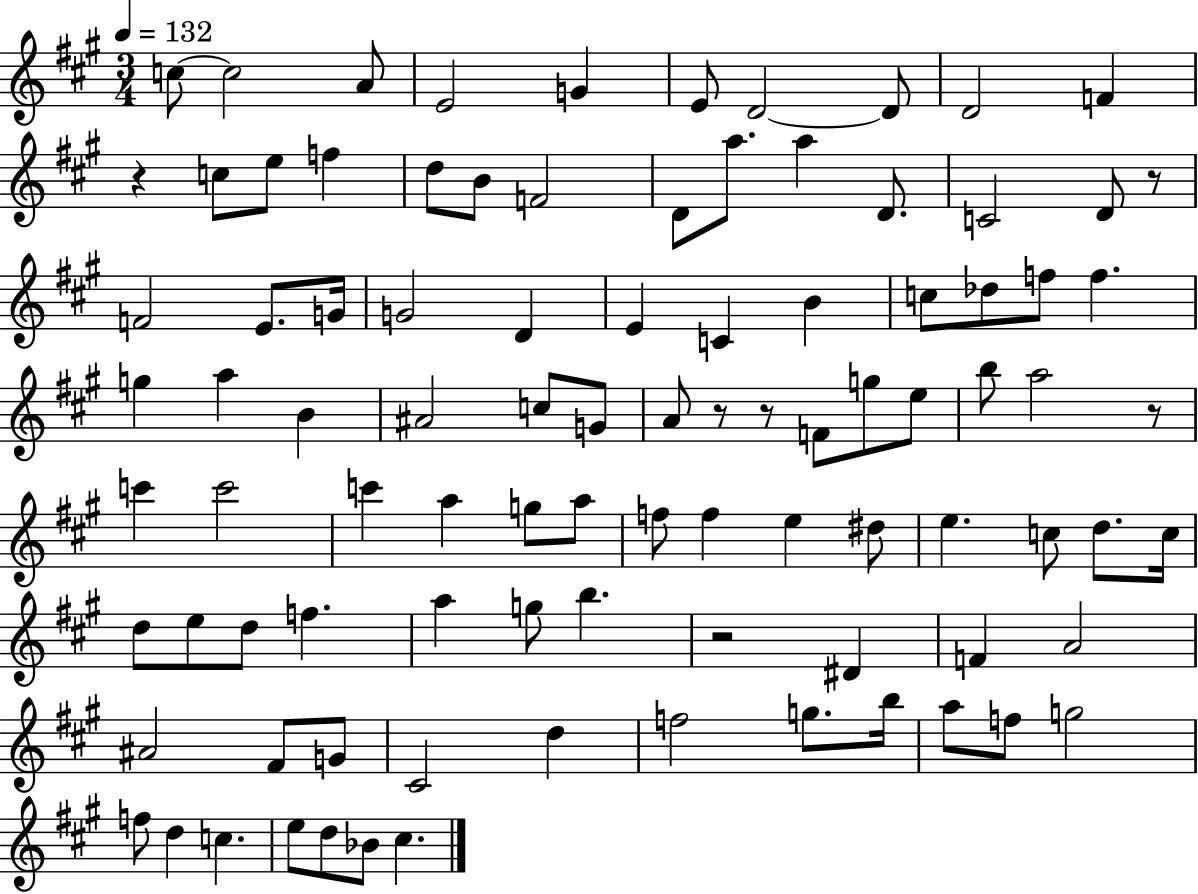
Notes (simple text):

C5/e C5/h A4/e E4/h G4/q E4/e D4/h D4/e D4/h F4/q R/q C5/e E5/e F5/q D5/e B4/e F4/h D4/e A5/e. A5/q D4/e. C4/h D4/e R/e F4/h E4/e. G4/s G4/h D4/q E4/q C4/q B4/q C5/e Db5/e F5/e F5/q. G5/q A5/q B4/q A#4/h C5/e G4/e A4/e R/e R/e F4/e G5/e E5/e B5/e A5/h R/e C6/q C6/h C6/q A5/q G5/e A5/e F5/e F5/q E5/q D#5/e E5/q. C5/e D5/e. C5/s D5/e E5/e D5/e F5/q. A5/q G5/e B5/q. R/h D#4/q F4/q A4/h A#4/h F#4/e G4/e C#4/h D5/q F5/h G5/e. B5/s A5/e F5/e G5/h F5/e D5/q C5/q. E5/e D5/e Bb4/e C#5/q.